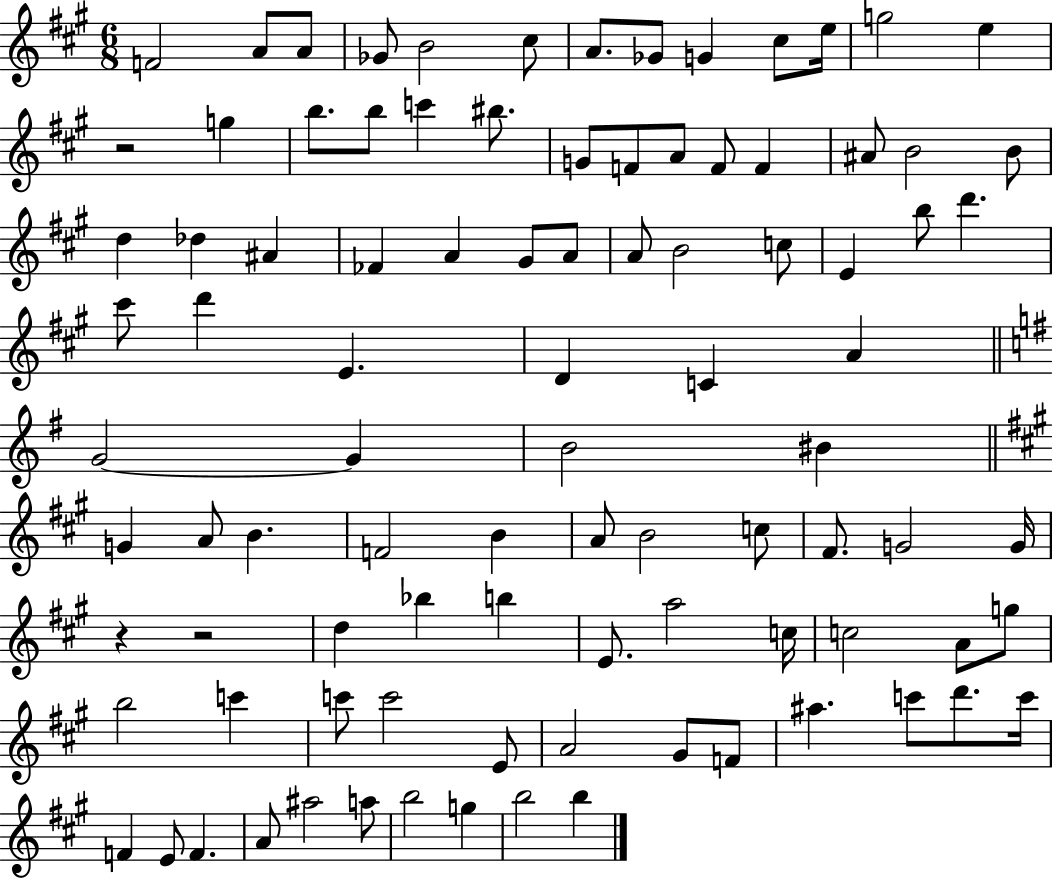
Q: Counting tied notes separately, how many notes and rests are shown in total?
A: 94